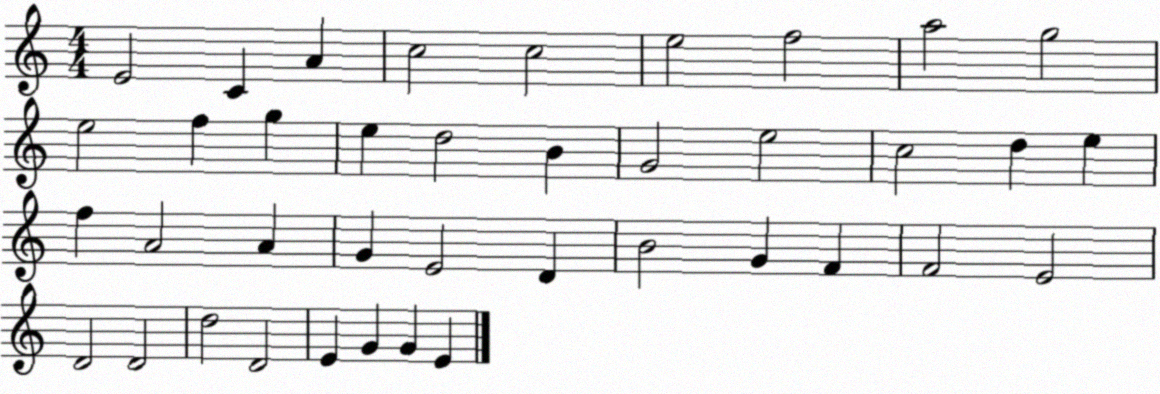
X:1
T:
M:4/4
L:1/8
K:C
E4 C2 A2 | c4 c4 | e4 f4 | a4 g4 |
e4 f2 g2 | e2 d4 B2 | G4 e4 | c4 d2 e2 |
f2 A4 A2 | G2 E4 D2 | B4 G2 F2 | F4 E4 |
D4 D4 | d4 D4 | E2 G2 G2 E2 |]